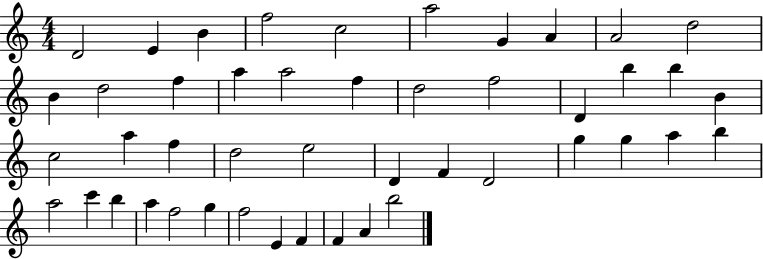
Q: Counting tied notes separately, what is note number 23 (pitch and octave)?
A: C5